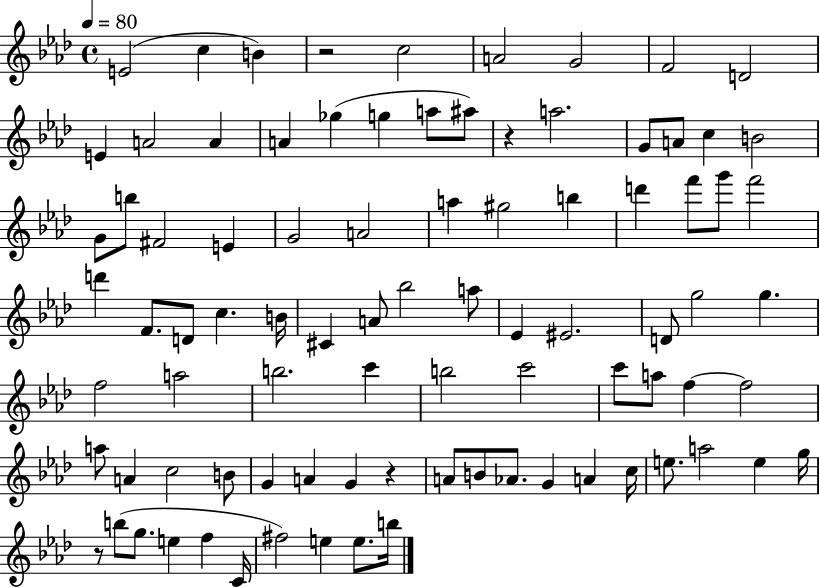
{
  \clef treble
  \time 4/4
  \defaultTimeSignature
  \key aes \major
  \tempo 4 = 80
  e'2( c''4 b'4) | r2 c''2 | a'2 g'2 | f'2 d'2 | \break e'4 a'2 a'4 | a'4 ges''4( g''4 a''8 ais''8) | r4 a''2. | g'8 a'8 c''4 b'2 | \break g'8 b''8 fis'2 e'4 | g'2 a'2 | a''4 gis''2 b''4 | d'''4 f'''8 g'''8 f'''2 | \break d'''4 f'8. d'8 c''4. b'16 | cis'4 a'8 bes''2 a''8 | ees'4 eis'2. | d'8 g''2 g''4. | \break f''2 a''2 | b''2. c'''4 | b''2 c'''2 | c'''8 a''8 f''4~ f''2 | \break a''8 a'4 c''2 b'8 | g'4 a'4 g'4 r4 | a'8 b'8 aes'8. g'4 a'4 c''16 | e''8. a''2 e''4 g''16 | \break r8 b''8( g''8. e''4 f''4 c'16 | fis''2) e''4 e''8. b''16 | \bar "|."
}